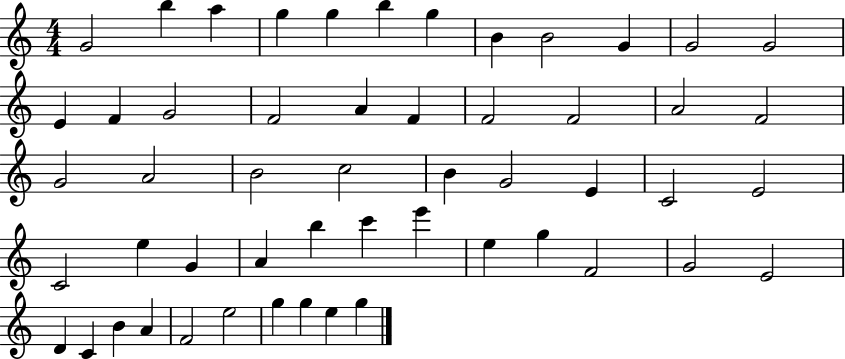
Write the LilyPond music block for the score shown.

{
  \clef treble
  \numericTimeSignature
  \time 4/4
  \key c \major
  g'2 b''4 a''4 | g''4 g''4 b''4 g''4 | b'4 b'2 g'4 | g'2 g'2 | \break e'4 f'4 g'2 | f'2 a'4 f'4 | f'2 f'2 | a'2 f'2 | \break g'2 a'2 | b'2 c''2 | b'4 g'2 e'4 | c'2 e'2 | \break c'2 e''4 g'4 | a'4 b''4 c'''4 e'''4 | e''4 g''4 f'2 | g'2 e'2 | \break d'4 c'4 b'4 a'4 | f'2 e''2 | g''4 g''4 e''4 g''4 | \bar "|."
}